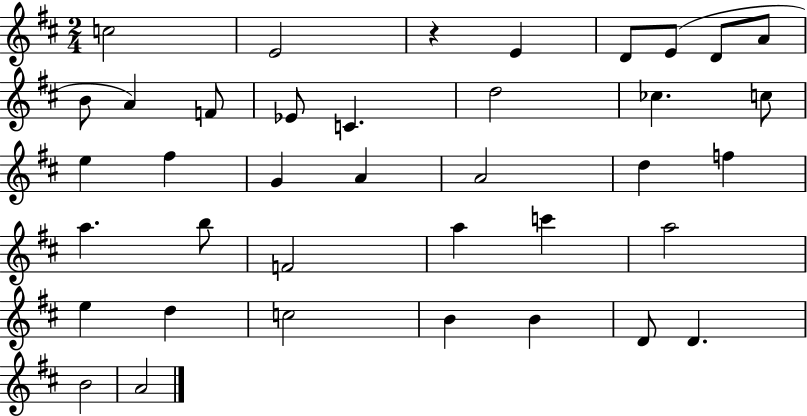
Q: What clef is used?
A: treble